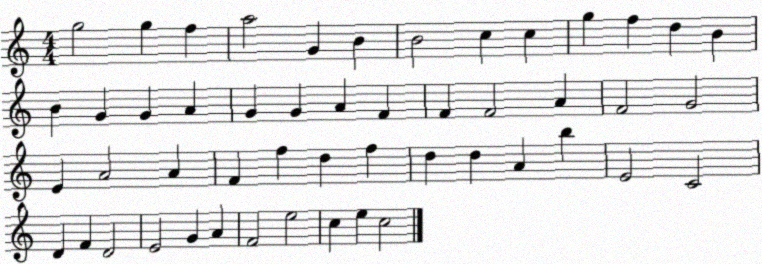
X:1
T:
M:4/4
L:1/8
K:C
g4 g2 f2 | a4 G2 B2 | B4 c2 c2 | g2 f2 d2 B2 |
B2 G2 G2 A2 | G2 G2 A2 F2 | F2 F4 A2 | F4 G4 |
E2 A4 A2 | F2 f2 d2 f2 | d2 d2 A2 b2 | E4 C4 |
D2 F2 D4 | E4 G2 A2 | F4 e4 | c2 e2 c4 |]